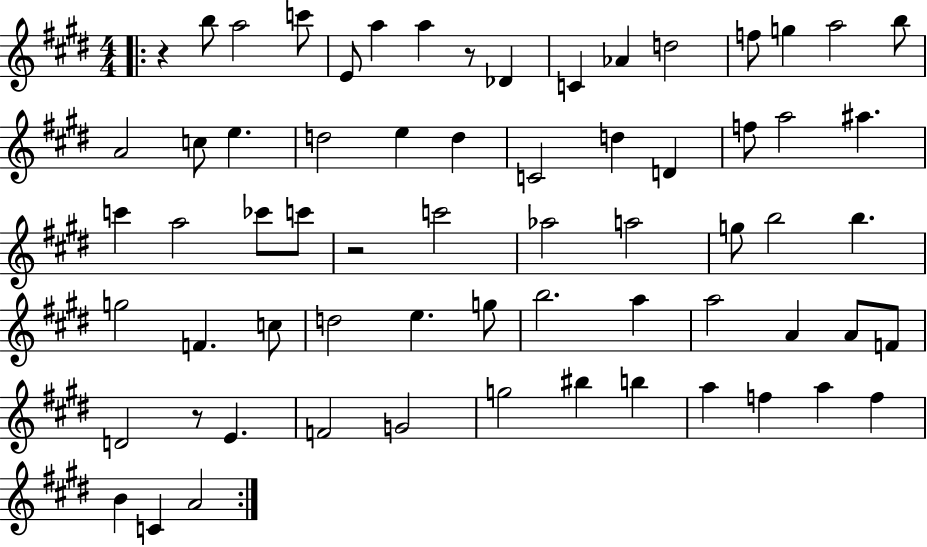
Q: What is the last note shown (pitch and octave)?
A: A4